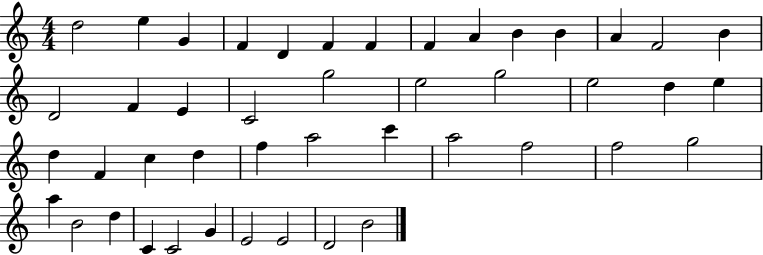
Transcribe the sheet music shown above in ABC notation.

X:1
T:
M:4/4
L:1/8
K:C
d4 e2 G2 | F2 D2 F2 F2 | F2 A2 B2 B2 | A2 F4 B2 |
D4 F2 E2 | C4 g4 | e4 g4 | e4 d2 e2 |
d2 F2 c2 d2 | f2 a4 c'2 | a4 f4 | f4 g4 |
a2 B4 d2 | C2 C4 G2 | E4 E4 | D4 B4 |]